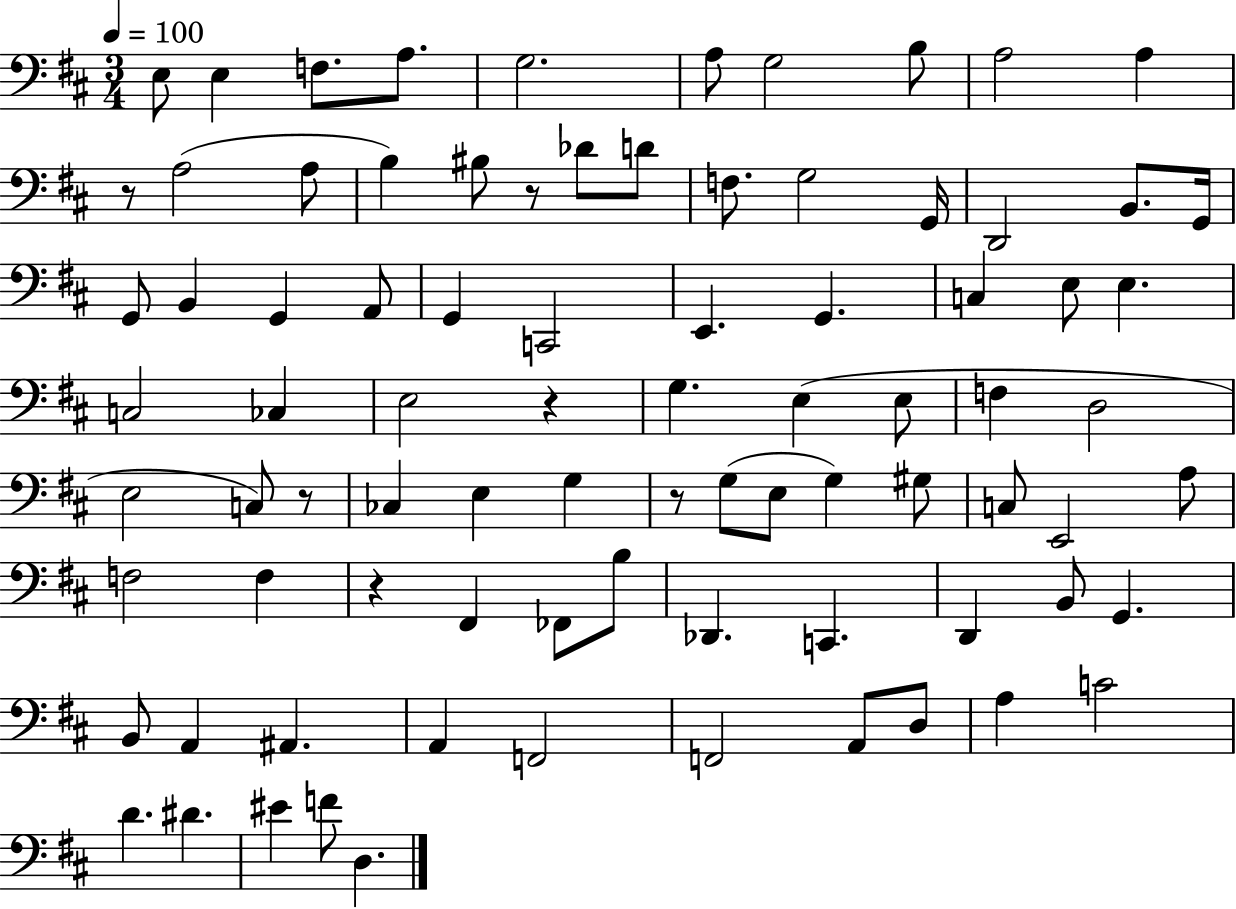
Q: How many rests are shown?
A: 6